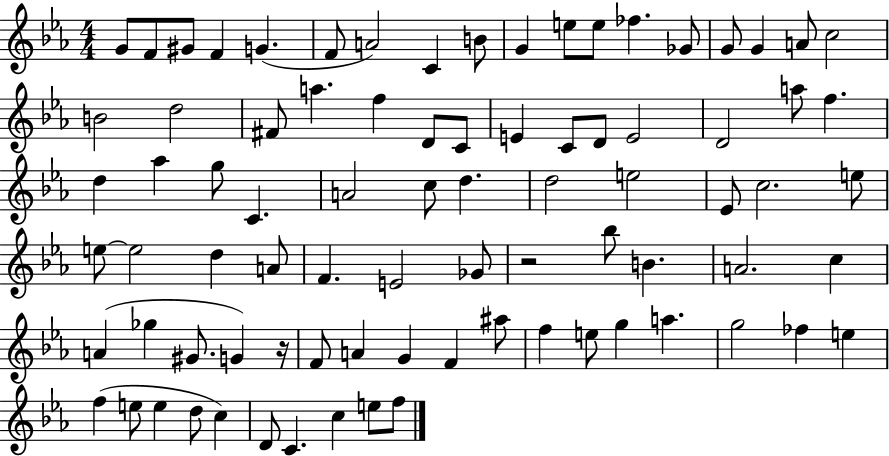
G4/e F4/e G#4/e F4/q G4/q. F4/e A4/h C4/q B4/e G4/q E5/e E5/e Fb5/q. Gb4/e G4/e G4/q A4/e C5/h B4/h D5/h F#4/e A5/q. F5/q D4/e C4/e E4/q C4/e D4/e E4/h D4/h A5/e F5/q. D5/q Ab5/q G5/e C4/q. A4/h C5/e D5/q. D5/h E5/h Eb4/e C5/h. E5/e E5/e E5/h D5/q A4/e F4/q. E4/h Gb4/e R/h Bb5/e B4/q. A4/h. C5/q A4/q Gb5/q G#4/e. G4/q R/s F4/e A4/q G4/q F4/q A#5/e F5/q E5/e G5/q A5/q. G5/h Fb5/q E5/q F5/q E5/e E5/q D5/e C5/q D4/e C4/q. C5/q E5/e F5/e